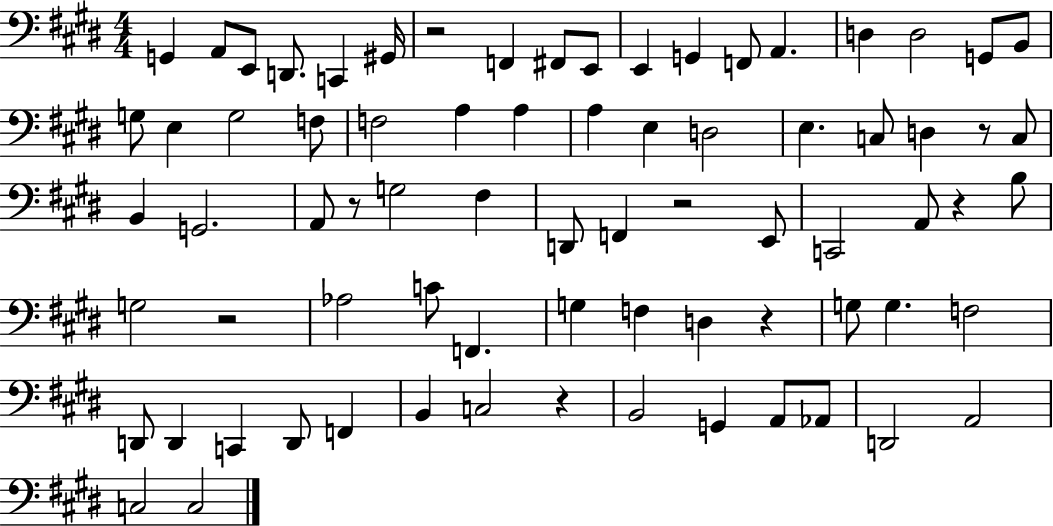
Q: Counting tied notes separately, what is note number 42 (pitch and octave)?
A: B3